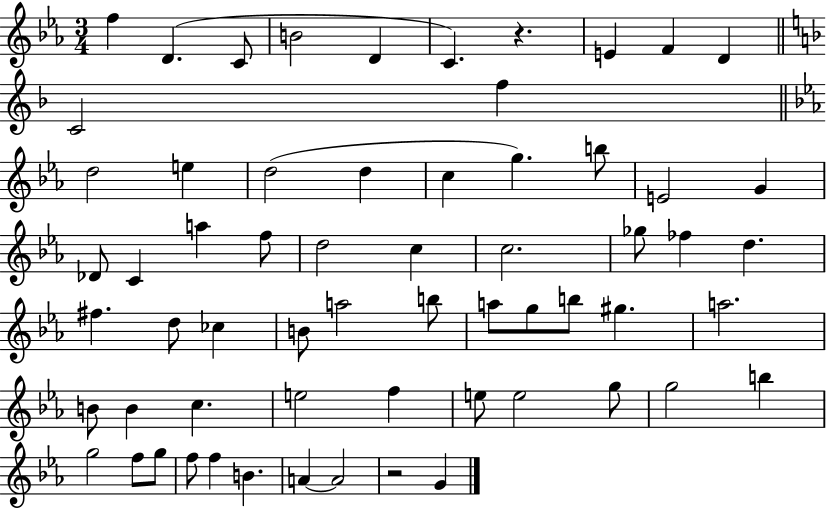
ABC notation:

X:1
T:
M:3/4
L:1/8
K:Eb
f2 (D3 C | =B4 D2 | C3) z3 | =E2 F2 D2 ||
K:F
C4 f2 ||
K:Eb
d4 =e2 | (d4 d2 | c2 g3) =b | =E4 G2 |
_D C2 =a2 f | d4 c2 | c6 | _g _f2 d3 |
^f3 d _c2 | =B =a4 =b | =a g =b ^g3 | =a6 |
=B =B2 c3 | =e4 f2 | =e =e4 g | g4 =b2 |
g4 f g | f f2 =B3 | =A2- =A4 | z4 G2 |]